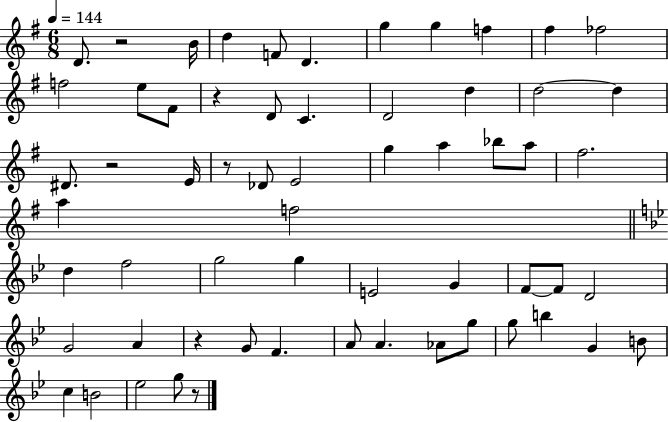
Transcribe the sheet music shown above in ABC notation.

X:1
T:
M:6/8
L:1/8
Q:1/4=144
K:G
D3/2 z4 B/2 | d2 =F D3 | g2 g2 =f2 | f2 _f4 |
=f4 e ^F | z2 D C3 | D4 d2 | d4- d2 |
^D3/2 z4 E/2 | z _D E4 | g2 a2 _b a | f6 |
a2 =f4 ||
K:Gm
d2 f4 | g4 g2 | =E4 G2 | F- F D4 |
G4 A2 | z2 G F3 | A A3 _A g | g =b2 G2 =B |
c2 =B4 | e4 g z |]